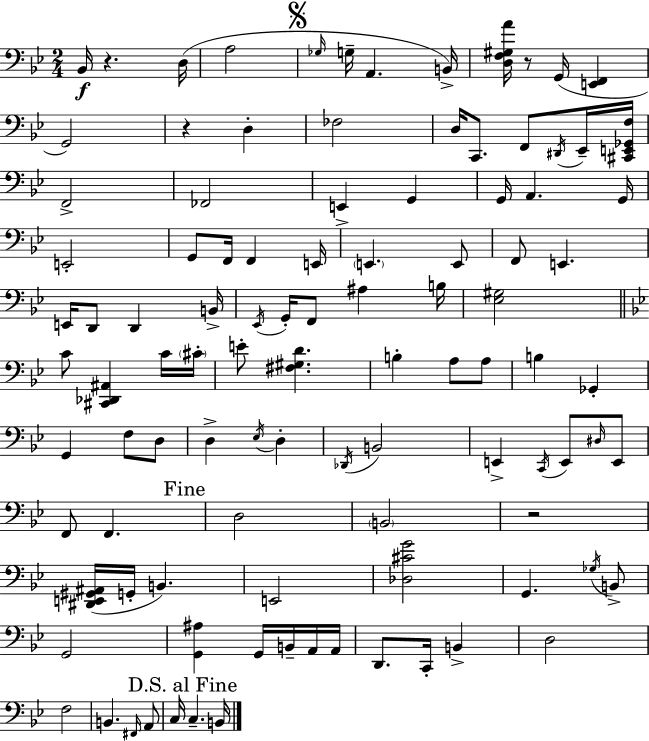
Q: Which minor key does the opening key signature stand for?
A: G minor